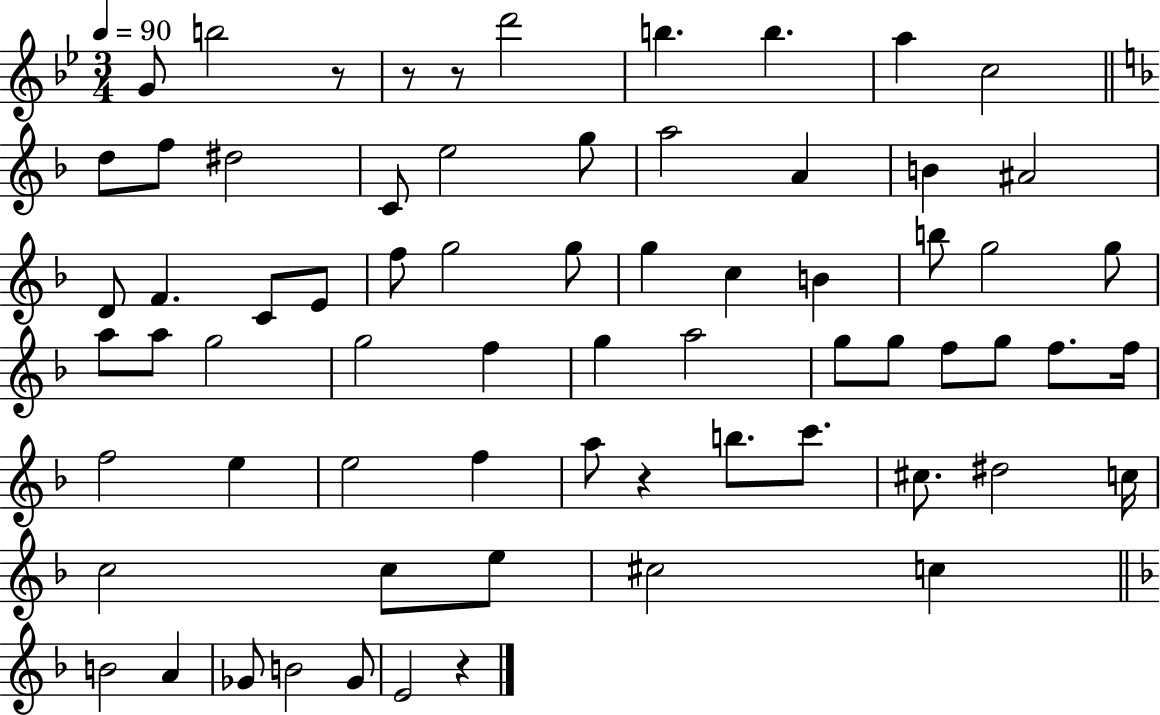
{
  \clef treble
  \numericTimeSignature
  \time 3/4
  \key bes \major
  \tempo 4 = 90
  g'8 b''2 r8 | r8 r8 d'''2 | b''4. b''4. | a''4 c''2 | \break \bar "||" \break \key d \minor d''8 f''8 dis''2 | c'8 e''2 g''8 | a''2 a'4 | b'4 ais'2 | \break d'8 f'4. c'8 e'8 | f''8 g''2 g''8 | g''4 c''4 b'4 | b''8 g''2 g''8 | \break a''8 a''8 g''2 | g''2 f''4 | g''4 a''2 | g''8 g''8 f''8 g''8 f''8. f''16 | \break f''2 e''4 | e''2 f''4 | a''8 r4 b''8. c'''8. | cis''8. dis''2 c''16 | \break c''2 c''8 e''8 | cis''2 c''4 | \bar "||" \break \key f \major b'2 a'4 | ges'8 b'2 ges'8 | e'2 r4 | \bar "|."
}